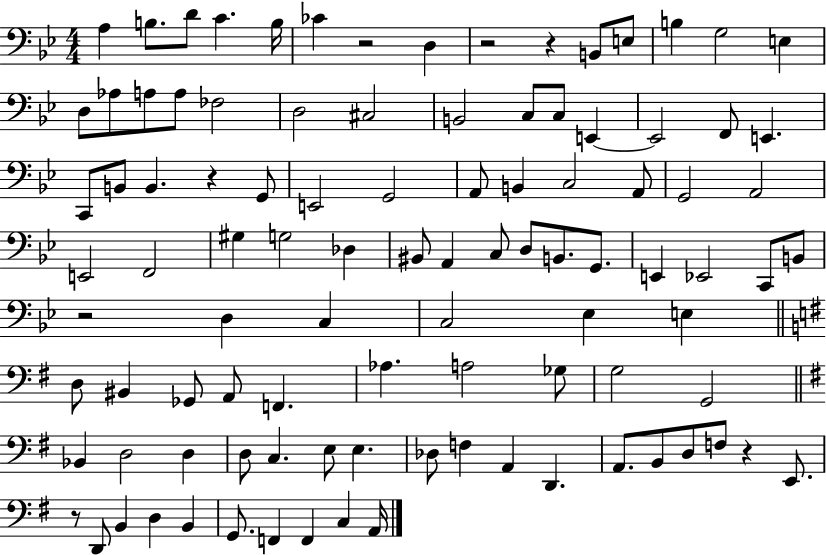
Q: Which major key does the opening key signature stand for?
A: Bb major